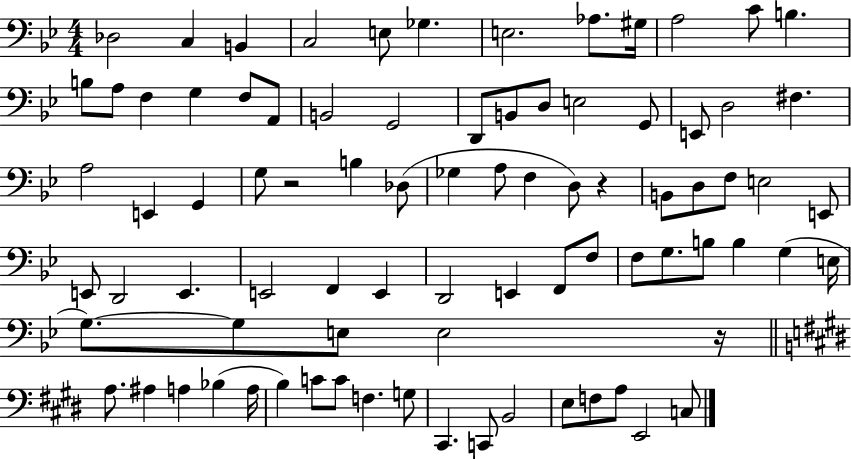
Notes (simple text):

Db3/h C3/q B2/q C3/h E3/e Gb3/q. E3/h. Ab3/e. G#3/s A3/h C4/e B3/q. B3/e A3/e F3/q G3/q F3/e A2/e B2/h G2/h D2/e B2/e D3/e E3/h G2/e E2/e D3/h F#3/q. A3/h E2/q G2/q G3/e R/h B3/q Db3/e Gb3/q A3/e F3/q D3/e R/q B2/e D3/e F3/e E3/h E2/e E2/e D2/h E2/q. E2/h F2/q E2/q D2/h E2/q F2/e F3/e F3/e G3/e. B3/e B3/q G3/q E3/s G3/e. G3/e E3/e E3/h R/s A3/e. A#3/q A3/q Bb3/q A3/s B3/q C4/e C4/e F3/q. G3/e C#2/q. C2/e B2/h E3/e F3/e A3/e E2/h C3/e